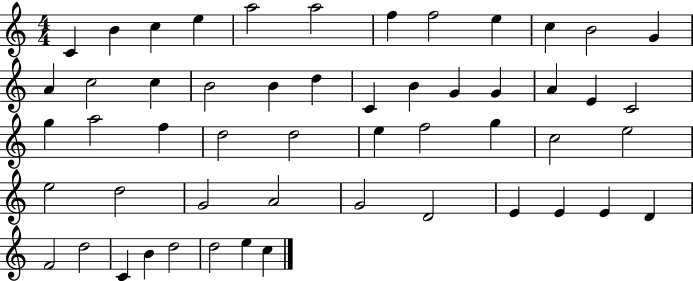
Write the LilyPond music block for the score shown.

{
  \clef treble
  \numericTimeSignature
  \time 4/4
  \key c \major
  c'4 b'4 c''4 e''4 | a''2 a''2 | f''4 f''2 e''4 | c''4 b'2 g'4 | \break a'4 c''2 c''4 | b'2 b'4 d''4 | c'4 b'4 g'4 g'4 | a'4 e'4 c'2 | \break g''4 a''2 f''4 | d''2 d''2 | e''4 f''2 g''4 | c''2 e''2 | \break e''2 d''2 | g'2 a'2 | g'2 d'2 | e'4 e'4 e'4 d'4 | \break f'2 d''2 | c'4 b'4 d''2 | d''2 e''4 c''4 | \bar "|."
}